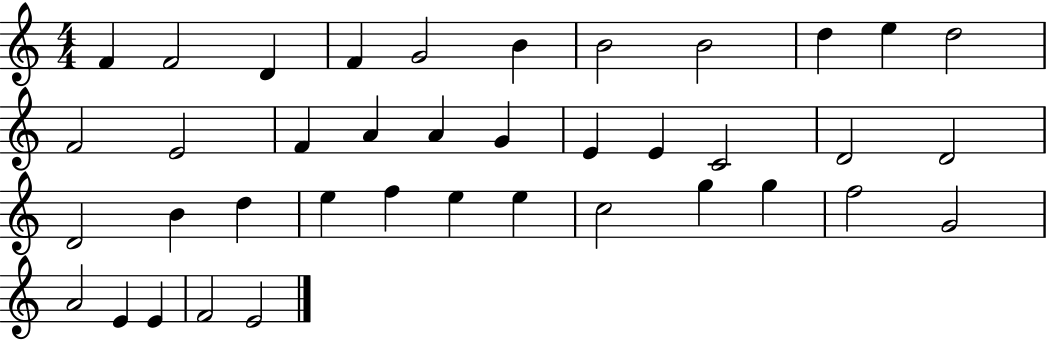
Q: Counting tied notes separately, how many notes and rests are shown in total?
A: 39